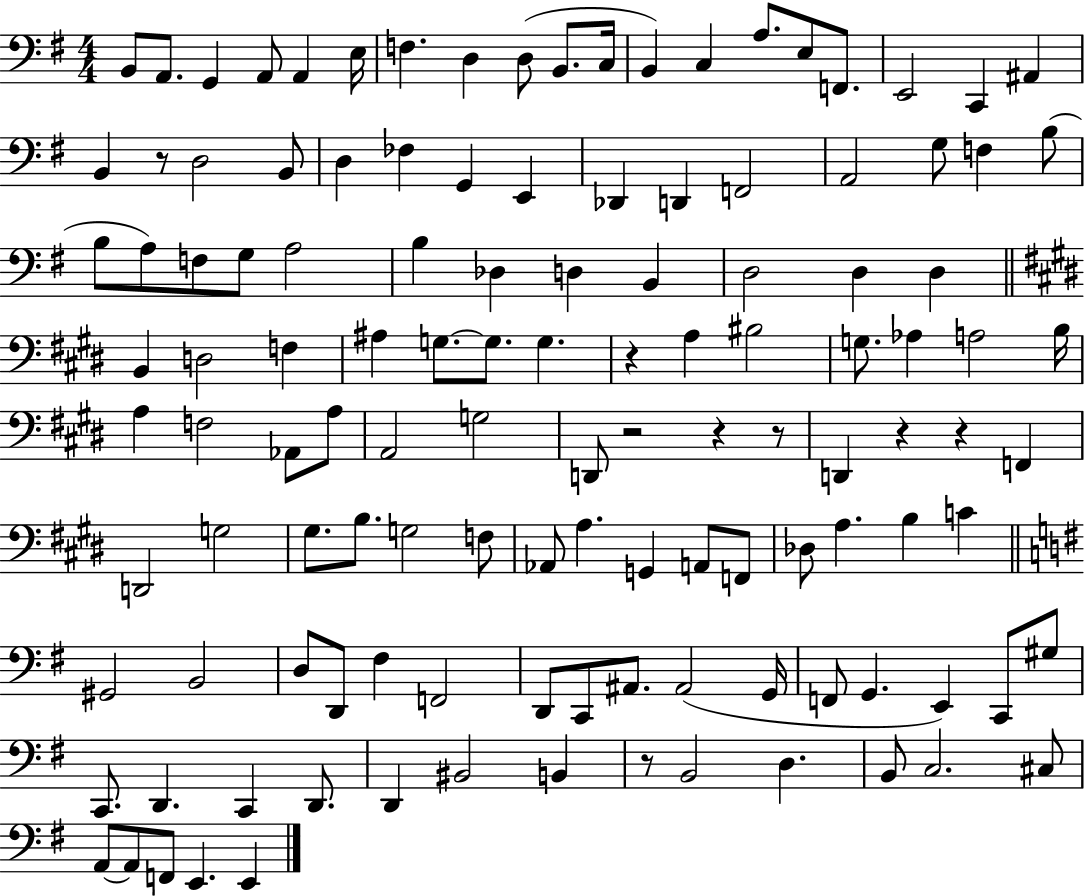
{
  \clef bass
  \numericTimeSignature
  \time 4/4
  \key g \major
  b,8 a,8. g,4 a,8 a,4 e16 | f4. d4 d8( b,8. c16 | b,4) c4 a8. e8 f,8. | e,2 c,4 ais,4 | \break b,4 r8 d2 b,8 | d4 fes4 g,4 e,4 | des,4 d,4 f,2 | a,2 g8 f4 b8( | \break b8 a8) f8 g8 a2 | b4 des4 d4 b,4 | d2 d4 d4 | \bar "||" \break \key e \major b,4 d2 f4 | ais4 g8.~ g8. g4. | r4 a4 bis2 | g8. aes4 a2 b16 | \break a4 f2 aes,8 a8 | a,2 g2 | d,8 r2 r4 r8 | d,4 r4 r4 f,4 | \break d,2 g2 | gis8. b8. g2 f8 | aes,8 a4. g,4 a,8 f,8 | des8 a4. b4 c'4 | \break \bar "||" \break \key g \major gis,2 b,2 | d8 d,8 fis4 f,2 | d,8 c,8 ais,8. ais,2( g,16 | f,8 g,4. e,4) c,8 gis8 | \break c,8. d,4. c,4 d,8. | d,4 bis,2 b,4 | r8 b,2 d4. | b,8 c2. cis8 | \break a,8~ a,8 f,8 e,4. e,4 | \bar "|."
}